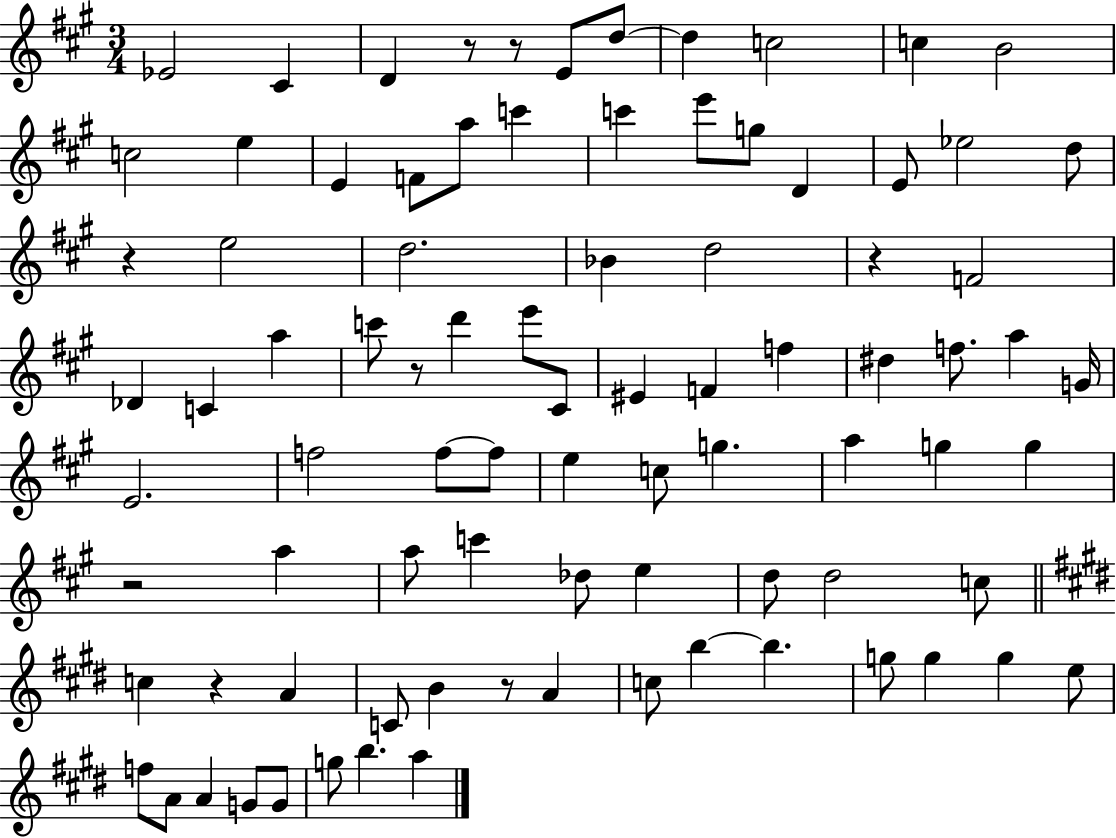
{
  \clef treble
  \numericTimeSignature
  \time 3/4
  \key a \major
  ees'2 cis'4 | d'4 r8 r8 e'8 d''8~ | d''4 c''2 | c''4 b'2 | \break c''2 e''4 | e'4 f'8 a''8 c'''4 | c'''4 e'''8 g''8 d'4 | e'8 ees''2 d''8 | \break r4 e''2 | d''2. | bes'4 d''2 | r4 f'2 | \break des'4 c'4 a''4 | c'''8 r8 d'''4 e'''8 cis'8 | eis'4 f'4 f''4 | dis''4 f''8. a''4 g'16 | \break e'2. | f''2 f''8~ f''8 | e''4 c''8 g''4. | a''4 g''4 g''4 | \break r2 a''4 | a''8 c'''4 des''8 e''4 | d''8 d''2 c''8 | \bar "||" \break \key e \major c''4 r4 a'4 | c'8 b'4 r8 a'4 | c''8 b''4~ b''4. | g''8 g''4 g''4 e''8 | \break f''8 a'8 a'4 g'8 g'8 | g''8 b''4. a''4 | \bar "|."
}